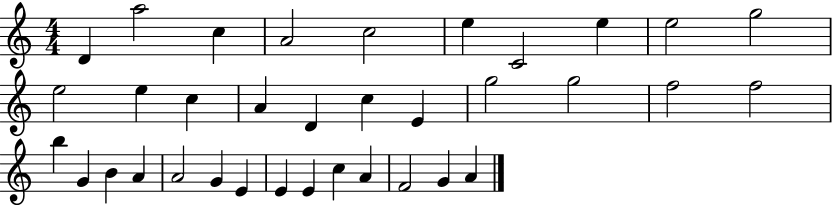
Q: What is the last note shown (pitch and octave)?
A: A4